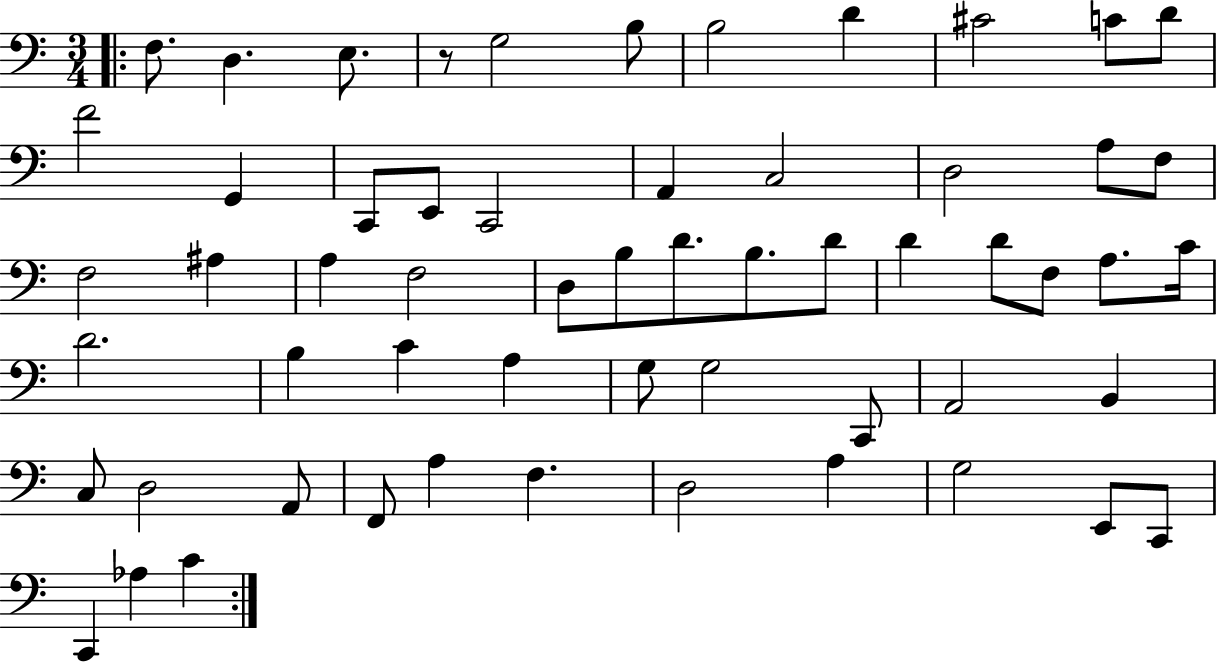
{
  \clef bass
  \numericTimeSignature
  \time 3/4
  \key c \major
  \repeat volta 2 { \bar ".|:" f8. d4. e8. | r8 g2 b8 | b2 d'4 | cis'2 c'8 d'8 | \break f'2 g,4 | c,8 e,8 c,2 | a,4 c2 | d2 a8 f8 | \break f2 ais4 | a4 f2 | d8 b8 d'8. b8. d'8 | d'4 d'8 f8 a8. c'16 | \break d'2. | b4 c'4 a4 | g8 g2 c,8 | a,2 b,4 | \break c8 d2 a,8 | f,8 a4 f4. | d2 a4 | g2 e,8 c,8 | \break c,4 aes4 c'4 | }
}